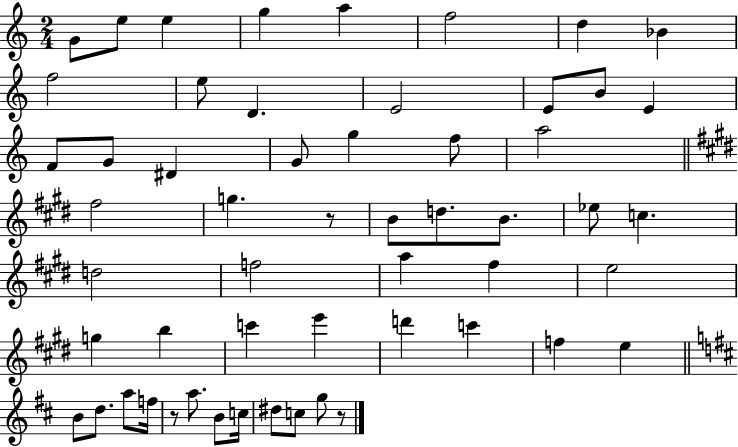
{
  \clef treble
  \numericTimeSignature
  \time 2/4
  \key c \major
  g'8 e''8 e''4 | g''4 a''4 | f''2 | d''4 bes'4 | \break f''2 | e''8 d'4. | e'2 | e'8 b'8 e'4 | \break f'8 g'8 dis'4 | g'8 g''4 f''8 | a''2 | \bar "||" \break \key e \major fis''2 | g''4. r8 | b'8 d''8. b'8. | ees''8 c''4. | \break d''2 | f''2 | a''4 fis''4 | e''2 | \break g''4 b''4 | c'''4 e'''4 | d'''4 c'''4 | f''4 e''4 | \break \bar "||" \break \key d \major b'8 d''8. a''8 f''16 | r8 a''8. b'8 c''16 | dis''8 c''8 g''8 r8 | \bar "|."
}